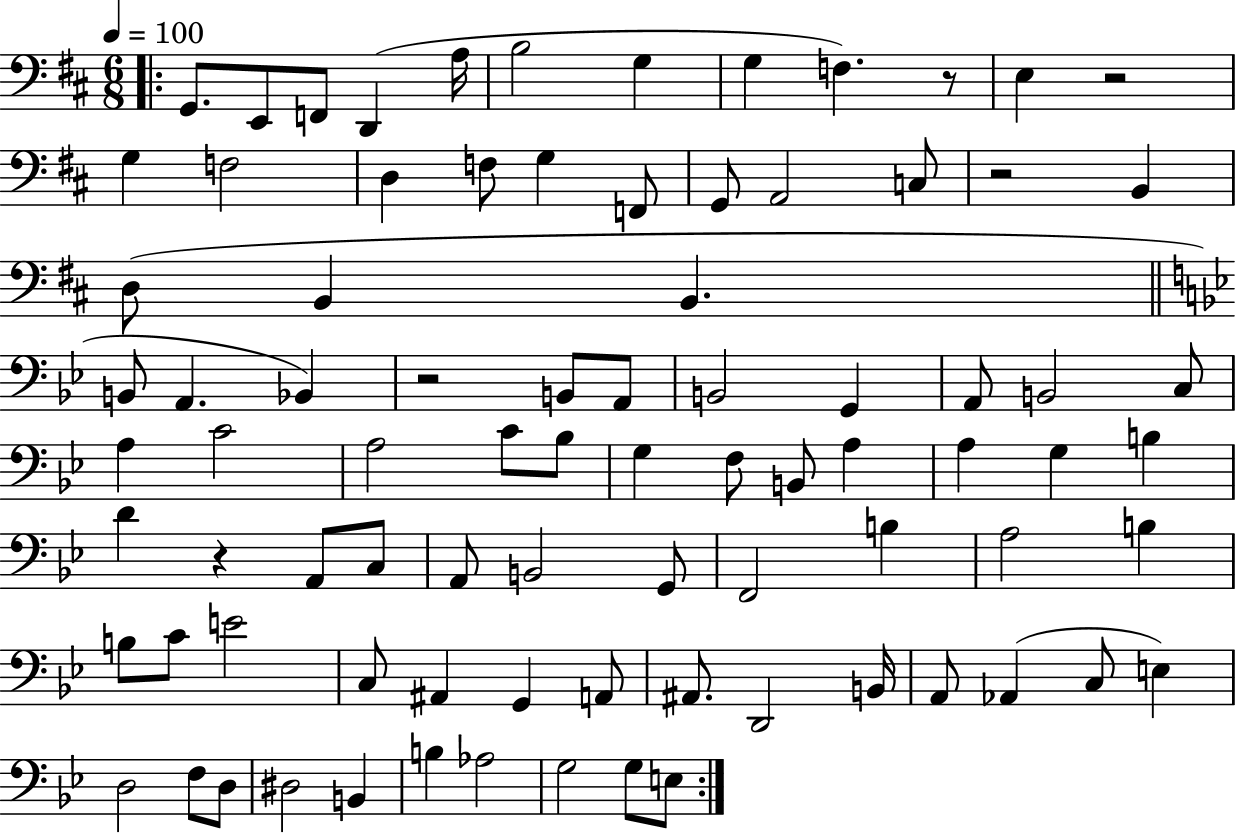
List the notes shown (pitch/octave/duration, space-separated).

G2/e. E2/e F2/e D2/q A3/s B3/h G3/q G3/q F3/q. R/e E3/q R/h G3/q F3/h D3/q F3/e G3/q F2/e G2/e A2/h C3/e R/h B2/q D3/e B2/q B2/q. B2/e A2/q. Bb2/q R/h B2/e A2/e B2/h G2/q A2/e B2/h C3/e A3/q C4/h A3/h C4/e Bb3/e G3/q F3/e B2/e A3/q A3/q G3/q B3/q D4/q R/q A2/e C3/e A2/e B2/h G2/e F2/h B3/q A3/h B3/q B3/e C4/e E4/h C3/e A#2/q G2/q A2/e A#2/e. D2/h B2/s A2/e Ab2/q C3/e E3/q D3/h F3/e D3/e D#3/h B2/q B3/q Ab3/h G3/h G3/e E3/e